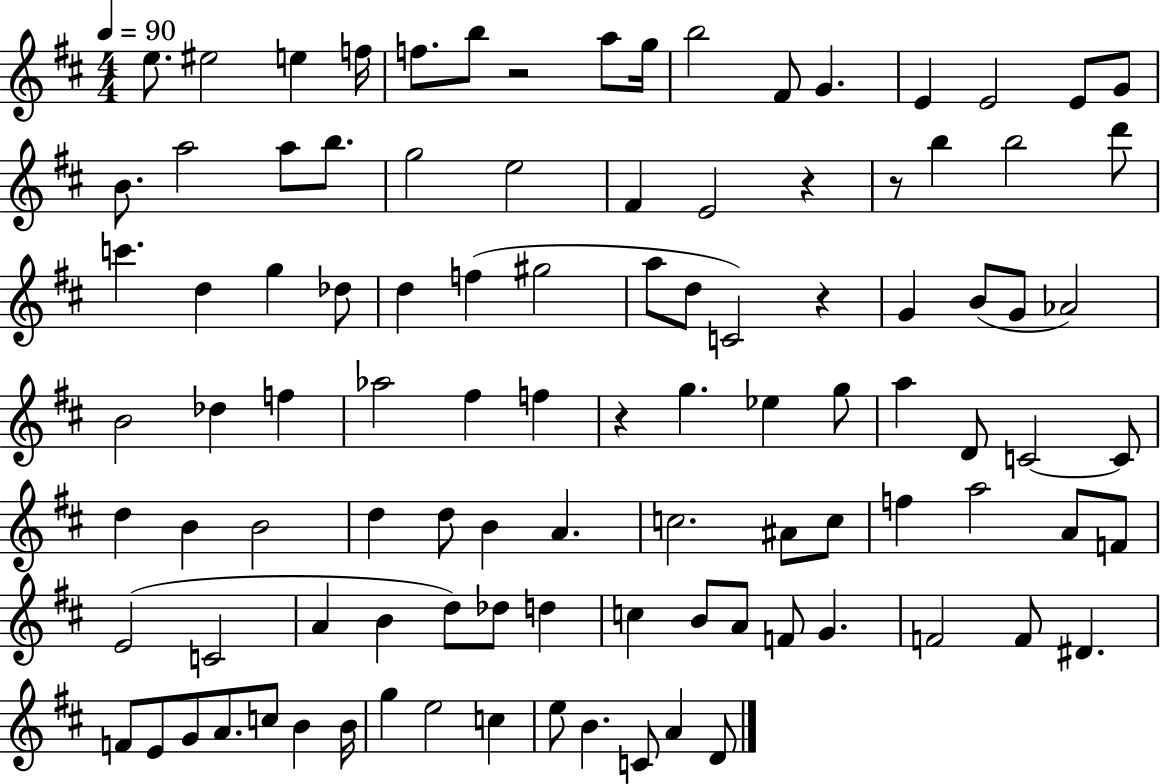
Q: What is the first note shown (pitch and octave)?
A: E5